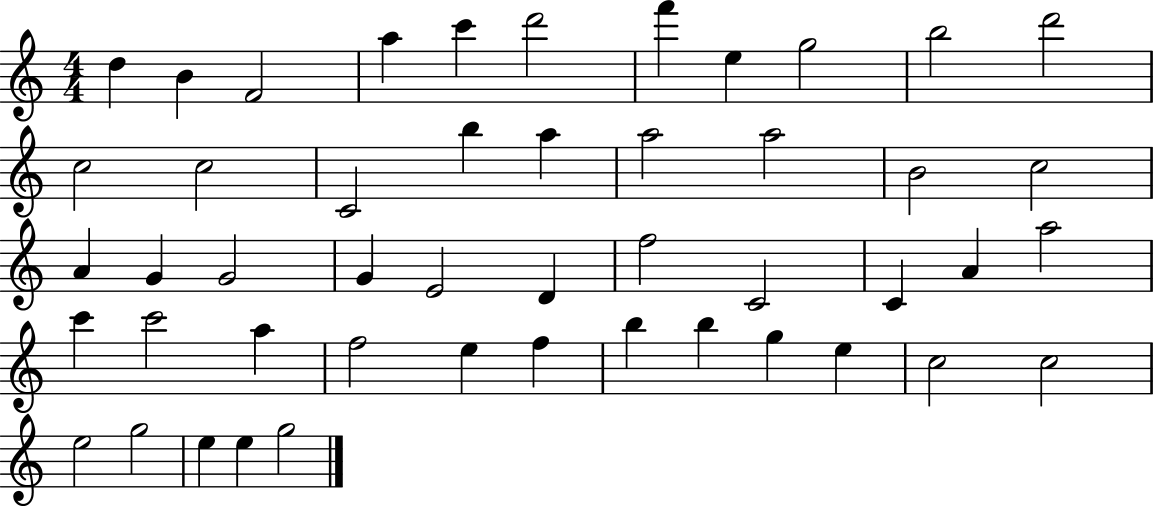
D5/q B4/q F4/h A5/q C6/q D6/h F6/q E5/q G5/h B5/h D6/h C5/h C5/h C4/h B5/q A5/q A5/h A5/h B4/h C5/h A4/q G4/q G4/h G4/q E4/h D4/q F5/h C4/h C4/q A4/q A5/h C6/q C6/h A5/q F5/h E5/q F5/q B5/q B5/q G5/q E5/q C5/h C5/h E5/h G5/h E5/q E5/q G5/h